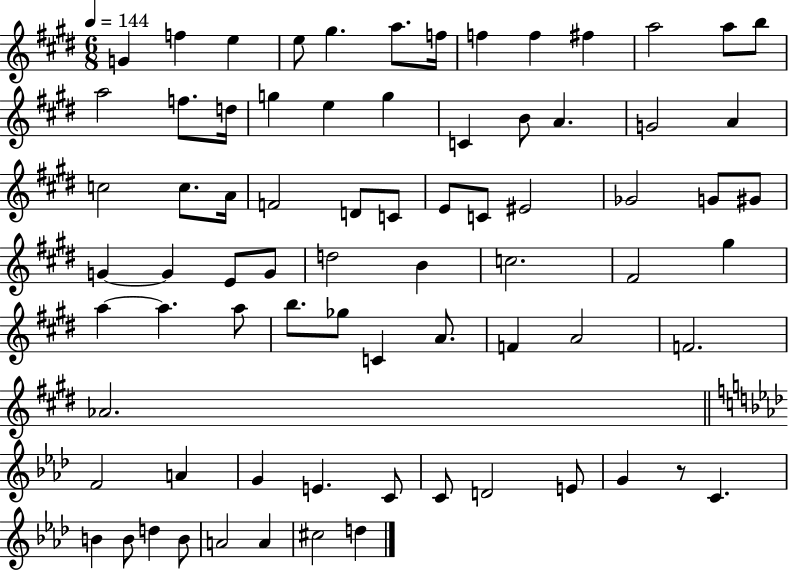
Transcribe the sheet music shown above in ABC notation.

X:1
T:
M:6/8
L:1/8
Q:1/4=144
K:E
=G2 =f2 e2 | e g3 a3/2 =f/2 | =f2 =f2 ^f2 | a4 a b |
a4 =f3/2 =d/2 | =g2 e2 =g2 | =C2 B A3 | =G4 A2 |
=c4 =c3/2 A/2 | =F4 =D =C | E =C ^E4 | _G4 =G ^G |
=G2- =G2 E =G | =d4 B2 | =c6 | F4 g2 |
a2- a3 a | b3/2 _g =C2 A3/2 | =F2 A4 | =F6 |
_A6 ||
K:Ab
F4 =A2 | G2 =E3 C | C =D4 =E | G2 z C3 |
=B2 =B =d2 =B | =A4 =A2 | ^c4 =d2 |]